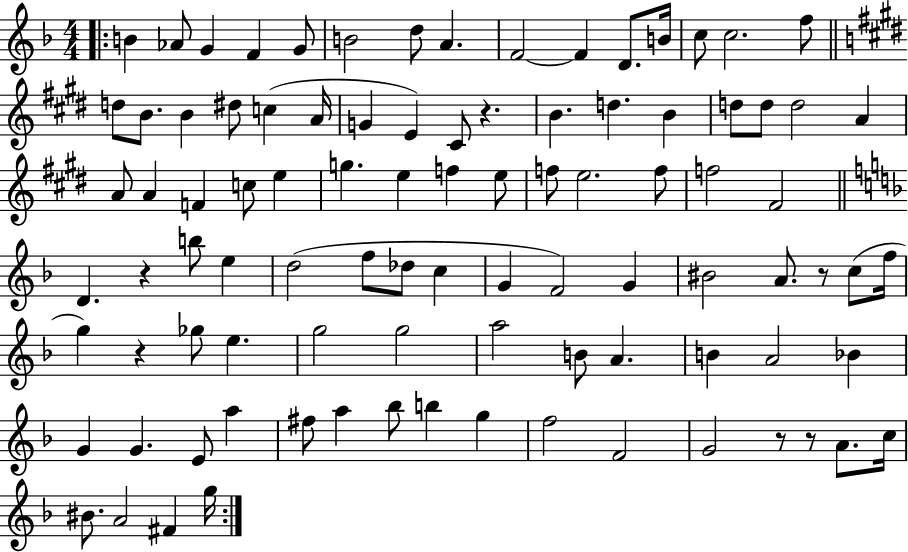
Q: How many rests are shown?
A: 6